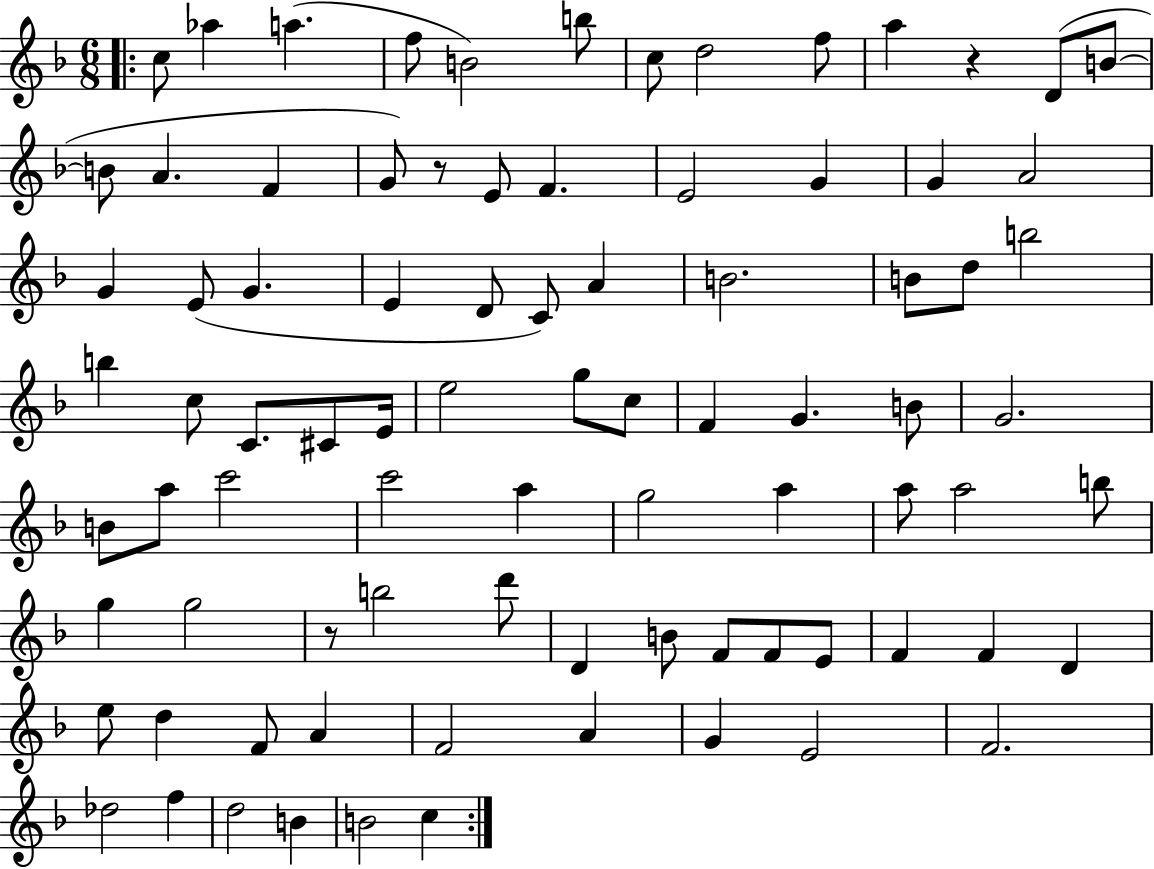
X:1
T:
M:6/8
L:1/8
K:F
|: c _a2 (=a3 | f =B4) =b | c d4 f | a2 z2 (D =B- |
=B A3 F2 | G) z E F3 | E4 G2 | G2 A4 |
G2 (E G3 | E2 D C) A2 | =B6 | =B d =b4 |
=b2 c C3/2 ^C E/2 | e4 g c | F2 G3 =B | G6 |
=B a c'4 | c'4 a2 | g4 a2 | a a4 =b |
g2 g4 | z =b4 d' | D2 =B F F E | F2 F2 D2 |
e d2 F A2 | F4 A2 | G2 E4 | F6 |
_d4 f2 | d4 =B2 | =B4 c2 :|